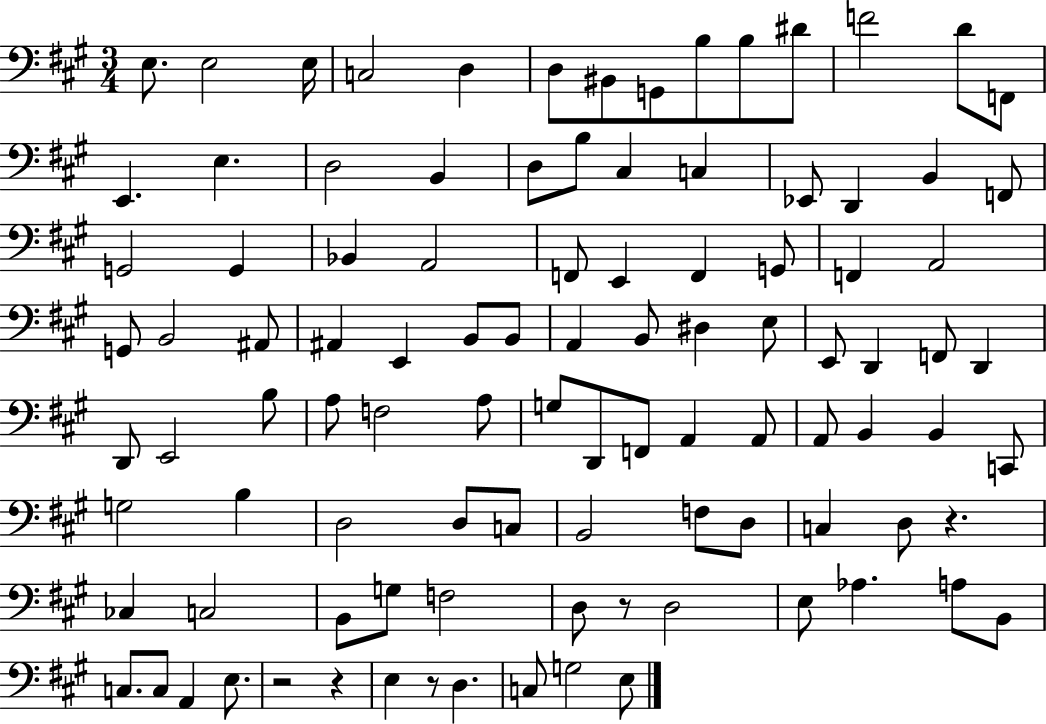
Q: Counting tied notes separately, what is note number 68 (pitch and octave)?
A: B3